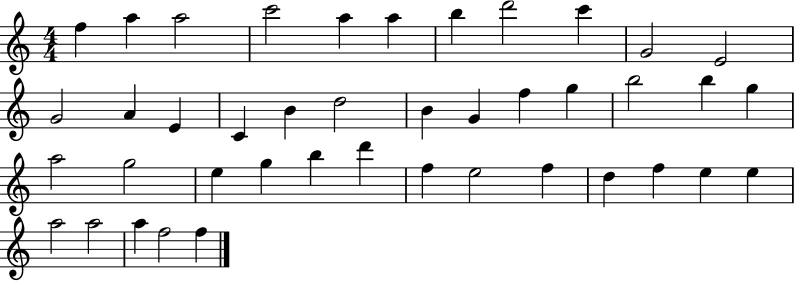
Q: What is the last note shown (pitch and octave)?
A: F5